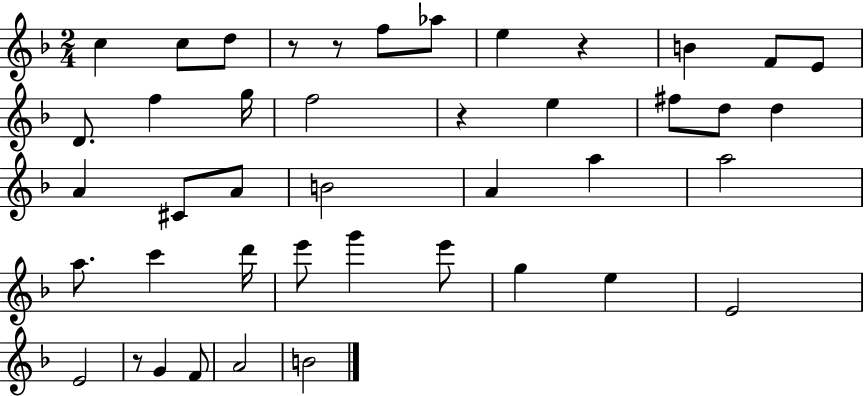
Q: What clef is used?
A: treble